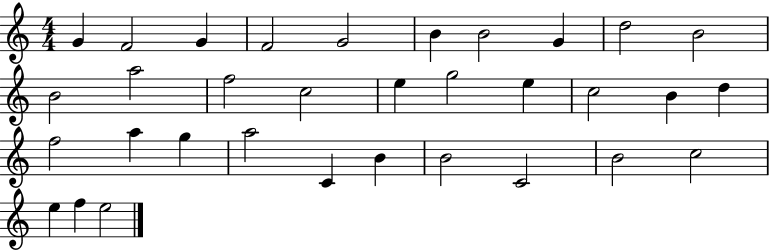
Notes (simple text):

G4/q F4/h G4/q F4/h G4/h B4/q B4/h G4/q D5/h B4/h B4/h A5/h F5/h C5/h E5/q G5/h E5/q C5/h B4/q D5/q F5/h A5/q G5/q A5/h C4/q B4/q B4/h C4/h B4/h C5/h E5/q F5/q E5/h